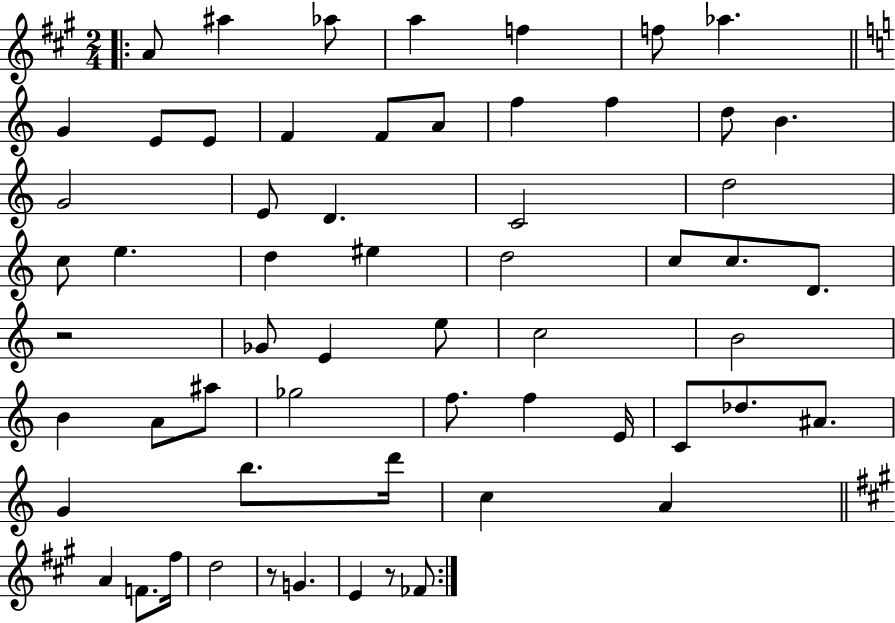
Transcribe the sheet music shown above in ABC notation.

X:1
T:
M:2/4
L:1/8
K:A
|: A ^a2 _a | a2 =f2 | =f _a3 ||
K:C
G2 E E | F2 F A | f2 f2 | d B3 |
G4 | E D3 | C4 | d4 |
c e3 | d2 ^e2 | d4 | c c3/2 D3/2 |
z4 | _G E2 e | c4 | B4 |
B2 A ^a | _g4 | f3/2 f2 E/2 | C _d3/2 ^A3/2 |
G2 b3/2 d'/2 | c2 A2 ||
K:A
A2 =F3/2 ^f/2 | d4 | z =G3 | E2 z _F :|